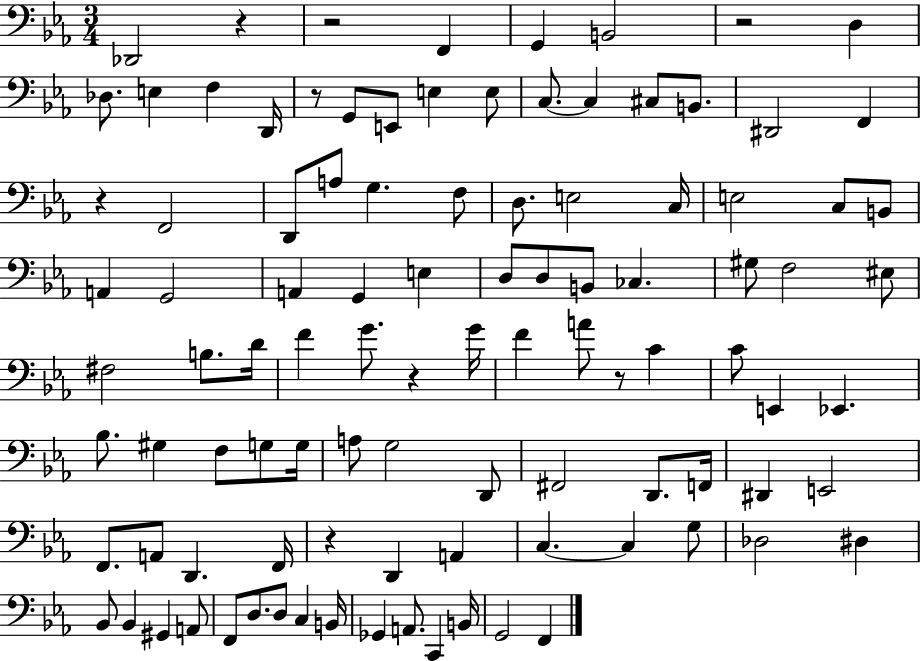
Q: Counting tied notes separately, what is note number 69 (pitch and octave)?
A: A2